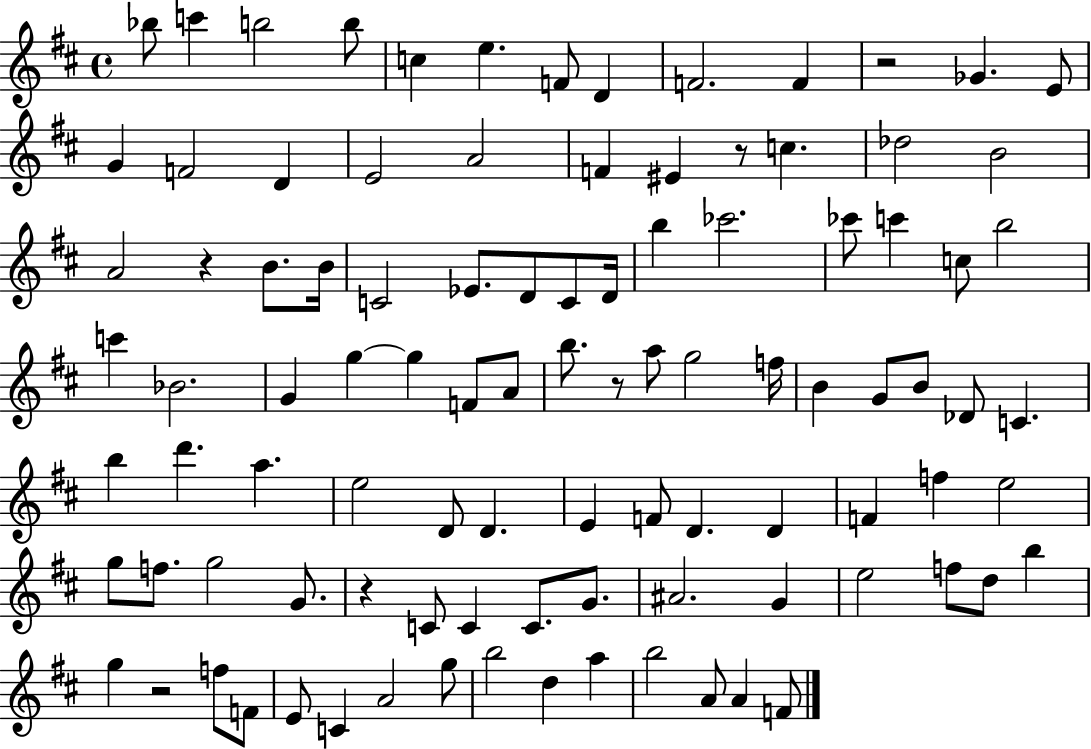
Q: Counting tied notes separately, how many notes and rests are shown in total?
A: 99